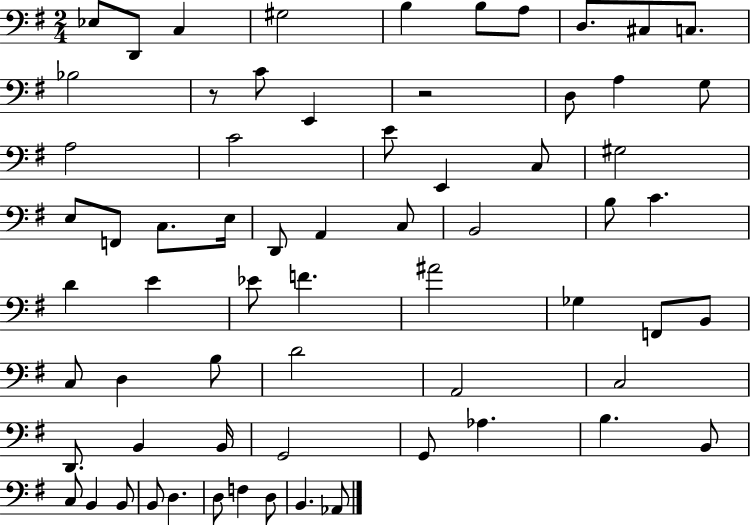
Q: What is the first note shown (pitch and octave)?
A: Eb3